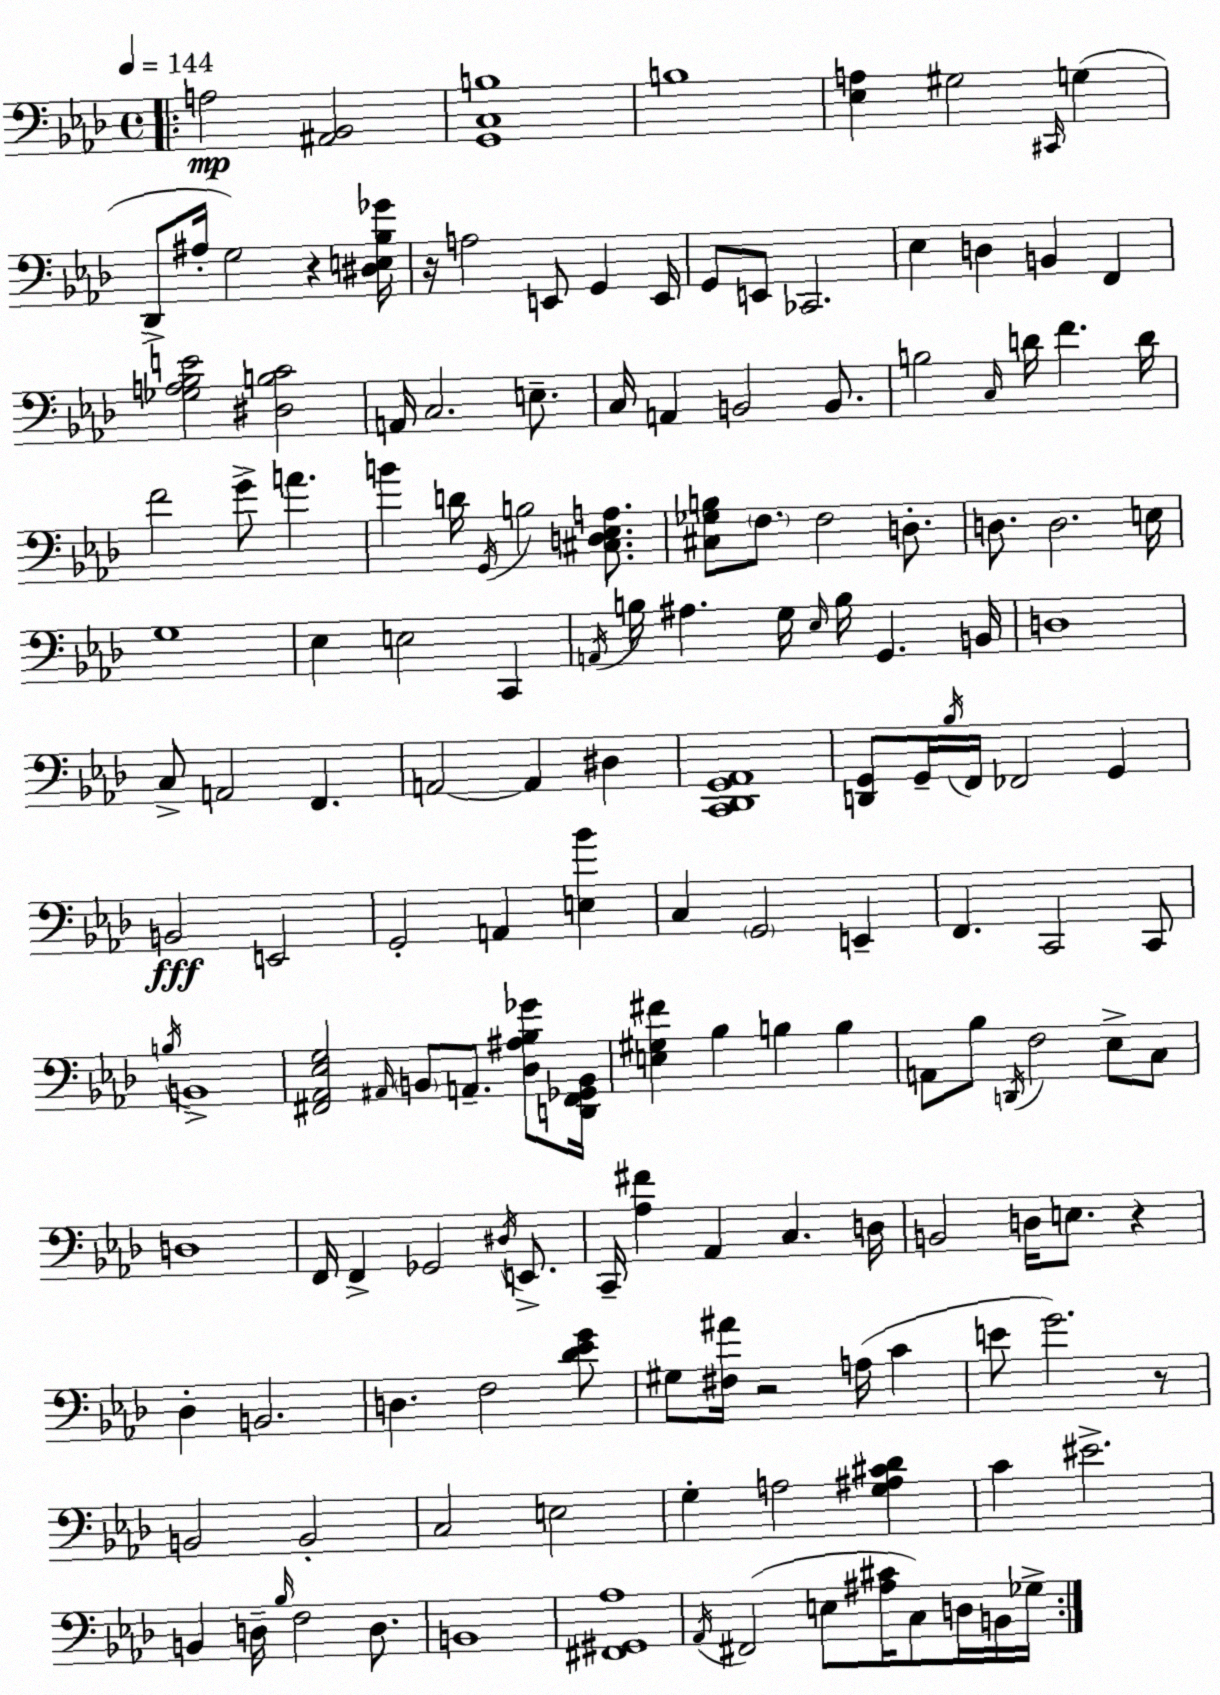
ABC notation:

X:1
T:
M:C
L:1/8
Q:1/4=144
K:Ab clef=bass
|: !mp!=A,4 [^A,,B,,]4 | [G,,C,=B,]8 | =B,8 | [E,=A,]2 ^G,4 {^C,,/2} (=G,2 |
!accent!D,, .^A,/2 G,4) z2 [^D,=E,B,_G]/2 | z/2 =A,4 =E,, G,,2 =E,,/2 | G,, =E,, _C,,6 | E,2 =D,2 =B,,2 F,,2 |
[_G,=A,B,=E]4 [^D,=B,C]4 | =A,,/2 C,6 !tenuto!=E,3/2 | C,/2 =A,,2 =B,,4 =B,,3/2 | =B,4 {C,/2} =D/2 F3 =D/2 |
F4 !accent!G =A3 | =B2 =D/2 {/G,,/2} =B,4 [^C,=D,E,=A,]3/2 | [^C,_G,=B,] F,3/2 F,4 .=D,3/2 | =D,3/2 =D,6 =E,/2 |
G,8 | E,2 =E,4 C,,2 | {/=A,,/2} =B,/2 ^A,3 G,/2 {E,/2} =B,/2 G,,3 =B,,/2 | =D,8 |
!accent!C, =A,,4 F,,3 | =A,,4- =A,,2 ^D,2 | [C,,D,,G,,A,,]8 | [=D,,G,,] !tenuto!G,,/2 {/B,/2} F,,/2 _F,,4 G,,2 |
!fff!=B,,4 =E,,4 | .G,,4 =A,,2 [=E,B]2 | C,2 G,,4 !tenuto!=E,,2 | F,,3 C,,4 C,, |
{/=B,/2} !accent!=B,,8 | [^F,,A,,E,G,]4 {^A,,/2} =B,, !tenuto!=A,,3/2 [D,^A,_B,_G] [=D,,^F,,_G,,=B,,]/2 | [=E,^G,^F]2 B,2 =B,2 =B,2 | =A,, B, {/=D,,/2} F,4 !accent!E, C, |
=D,8 | F,,/2 !accent!F,,2 _G,,4 {/^D,/2} !accent!=E,,3/2 | !tenuto!C,,/2 [A,^F]2 A,,2 C,3 =D,/2 | =B,,4 =D,/2 =E,3/2 z2 |
.D,2 =B,,6 | =D,3 F,4 [_DEG] | ^G, [^F,^A]/2 z4 (=A,/2 C2 | =E G6) z |
=B,,4 .=B,,4 | C,4 =E,4 | .G,2 =A,4 [G,^A,^CD]2 | C2 !accent!^E6 |
=B,,2 !tenuto!=D,/2 {_B,/2} F,4 =D,3/2 | =B,,8 | [^F,,^G,,A,]8 | {/A,,/2} (^F,,4 =E, [^A,^C]/2 =C,) =D,/2 =B,,/2 !accent!_G,/2 :|